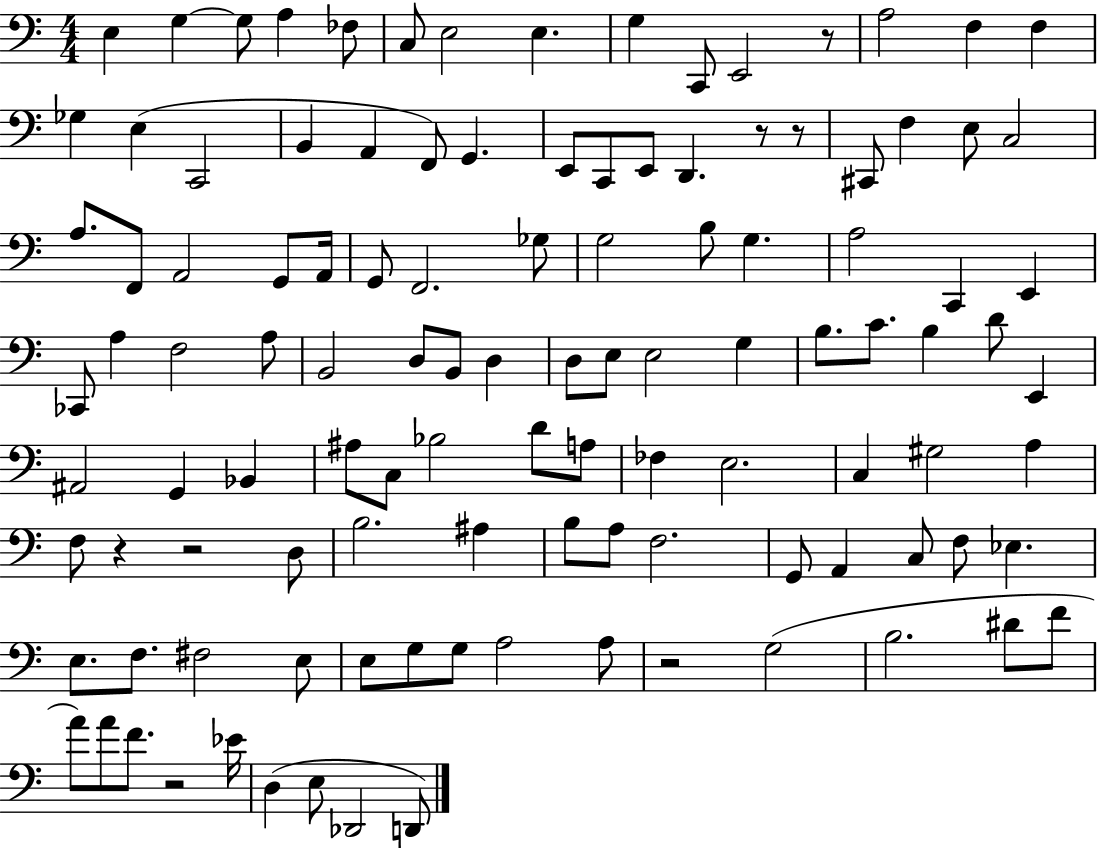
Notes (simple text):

E3/q G3/q G3/e A3/q Fb3/e C3/e E3/h E3/q. G3/q C2/e E2/h R/e A3/h F3/q F3/q Gb3/q E3/q C2/h B2/q A2/q F2/e G2/q. E2/e C2/e E2/e D2/q. R/e R/e C#2/e F3/q E3/e C3/h A3/e. F2/e A2/h G2/e A2/s G2/e F2/h. Gb3/e G3/h B3/e G3/q. A3/h C2/q E2/q Cb2/e A3/q F3/h A3/e B2/h D3/e B2/e D3/q D3/e E3/e E3/h G3/q B3/e. C4/e. B3/q D4/e E2/q A#2/h G2/q Bb2/q A#3/e C3/e Bb3/h D4/e A3/e Fb3/q E3/h. C3/q G#3/h A3/q F3/e R/q R/h D3/e B3/h. A#3/q B3/e A3/e F3/h. G2/e A2/q C3/e F3/e Eb3/q. E3/e. F3/e. F#3/h E3/e E3/e G3/e G3/e A3/h A3/e R/h G3/h B3/h. D#4/e F4/e A4/e A4/e F4/e. R/h Eb4/s D3/q E3/e Db2/h D2/e